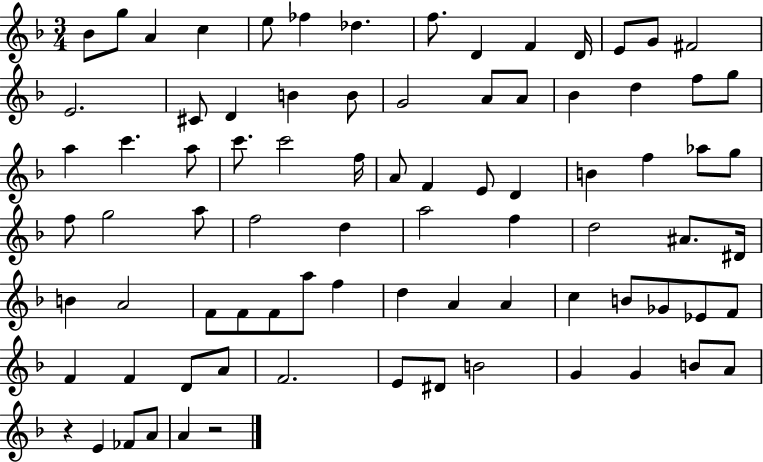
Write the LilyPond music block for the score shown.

{
  \clef treble
  \numericTimeSignature
  \time 3/4
  \key f \major
  bes'8 g''8 a'4 c''4 | e''8 fes''4 des''4. | f''8. d'4 f'4 d'16 | e'8 g'8 fis'2 | \break e'2. | cis'8 d'4 b'4 b'8 | g'2 a'8 a'8 | bes'4 d''4 f''8 g''8 | \break a''4 c'''4. a''8 | c'''8. c'''2 f''16 | a'8 f'4 e'8 d'4 | b'4 f''4 aes''8 g''8 | \break f''8 g''2 a''8 | f''2 d''4 | a''2 f''4 | d''2 ais'8. dis'16 | \break b'4 a'2 | f'8 f'8 f'8 a''8 f''4 | d''4 a'4 a'4 | c''4 b'8 ges'8 ees'8 f'8 | \break f'4 f'4 d'8 a'8 | f'2. | e'8 dis'8 b'2 | g'4 g'4 b'8 a'8 | \break r4 e'4 fes'8 a'8 | a'4 r2 | \bar "|."
}